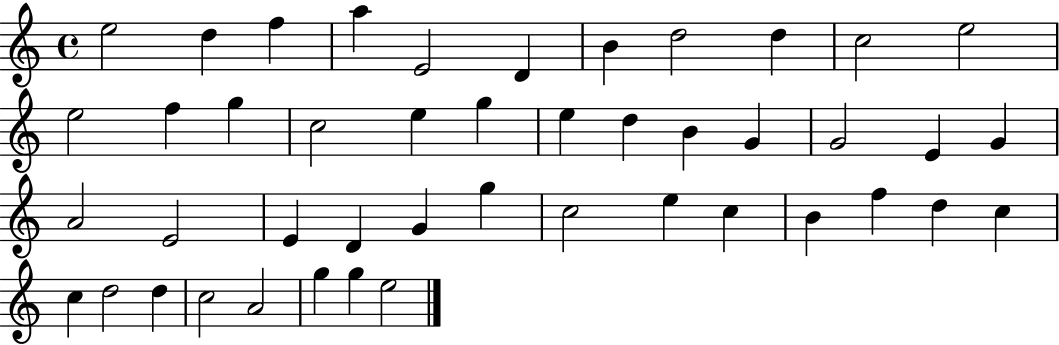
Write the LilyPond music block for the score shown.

{
  \clef treble
  \time 4/4
  \defaultTimeSignature
  \key c \major
  e''2 d''4 f''4 | a''4 e'2 d'4 | b'4 d''2 d''4 | c''2 e''2 | \break e''2 f''4 g''4 | c''2 e''4 g''4 | e''4 d''4 b'4 g'4 | g'2 e'4 g'4 | \break a'2 e'2 | e'4 d'4 g'4 g''4 | c''2 e''4 c''4 | b'4 f''4 d''4 c''4 | \break c''4 d''2 d''4 | c''2 a'2 | g''4 g''4 e''2 | \bar "|."
}